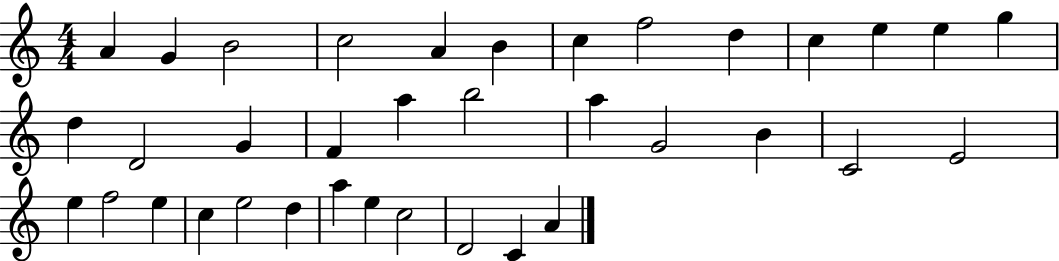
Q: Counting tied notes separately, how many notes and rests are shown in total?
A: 36